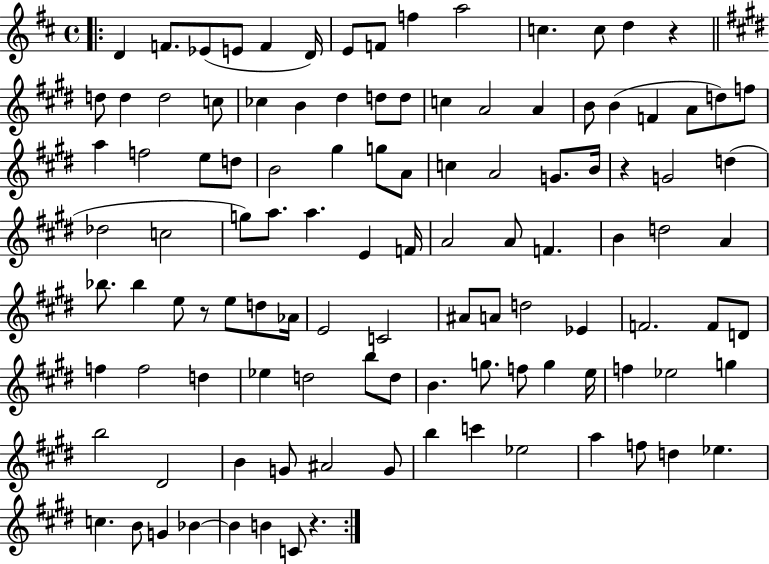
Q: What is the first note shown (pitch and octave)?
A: D4